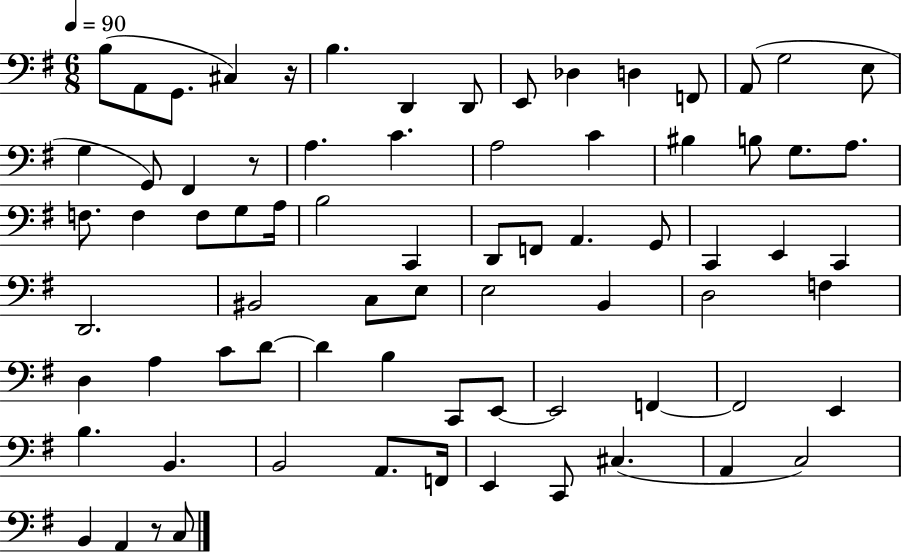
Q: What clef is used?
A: bass